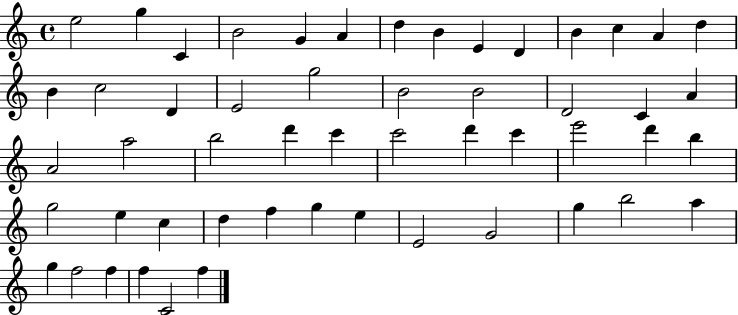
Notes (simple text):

E5/h G5/q C4/q B4/h G4/q A4/q D5/q B4/q E4/q D4/q B4/q C5/q A4/q D5/q B4/q C5/h D4/q E4/h G5/h B4/h B4/h D4/h C4/q A4/q A4/h A5/h B5/h D6/q C6/q C6/h D6/q C6/q E6/h D6/q B5/q G5/h E5/q C5/q D5/q F5/q G5/q E5/q E4/h G4/h G5/q B5/h A5/q G5/q F5/h F5/q F5/q C4/h F5/q